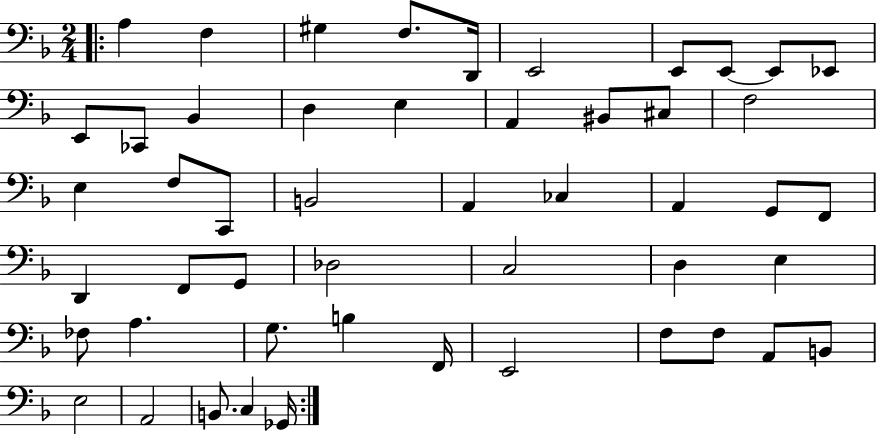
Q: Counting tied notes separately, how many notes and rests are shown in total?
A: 50